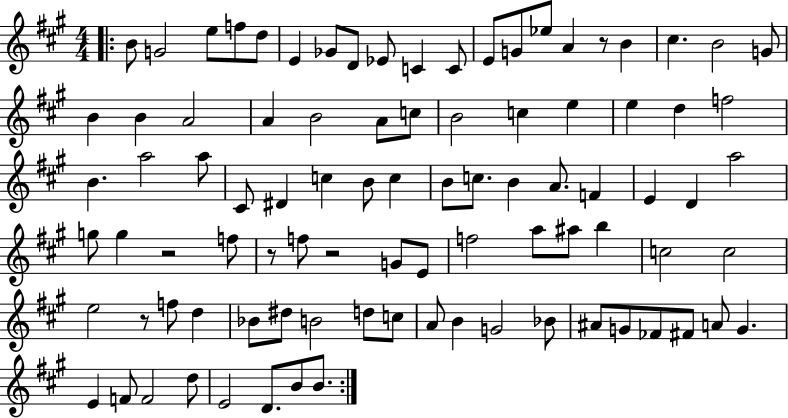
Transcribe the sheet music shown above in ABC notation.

X:1
T:
M:4/4
L:1/8
K:A
|: B =G4 e =f d | E2 _G D _E =C2 =C | E =G _e A2 z B2 | c3 B4 =G |
B2 B2 A4 | A2 B4 A =c | B4 =c2 e2 | e2 d2 =f4 |
B3 a4 a | C ^D2 =c2 B =c2 | B =c3/2 B2 A3/2 =F2 | E2 D2 a4 |
=g =g2 z4 =f | z =f z4 =G E | =f4 a ^a b2 | =c4 =c4 |
e4 z =f d2 | _B ^d =B4 =d =c | A B2 =G4 _B | ^A =G _F ^F =A =G3 |
E2 =F =F4 d | E4 D3/2 B B3/2 :|